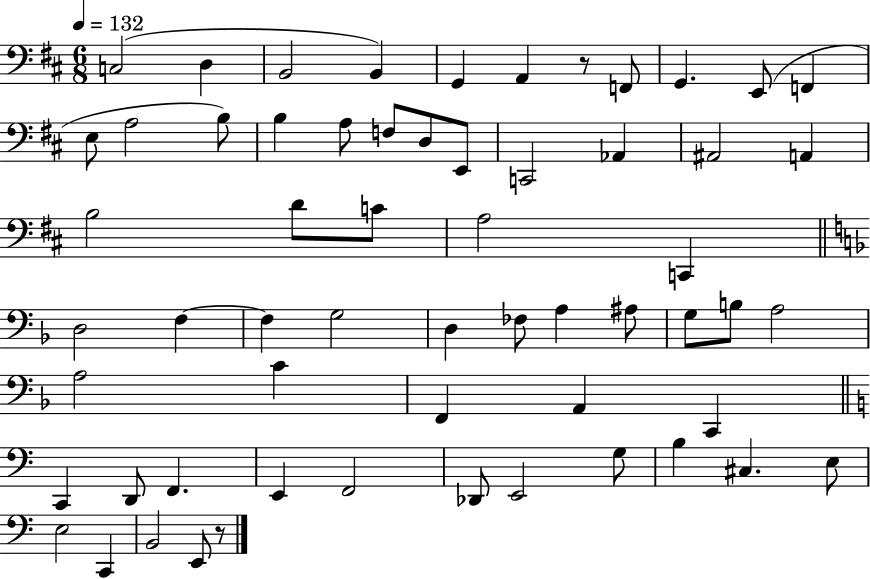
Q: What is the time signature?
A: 6/8